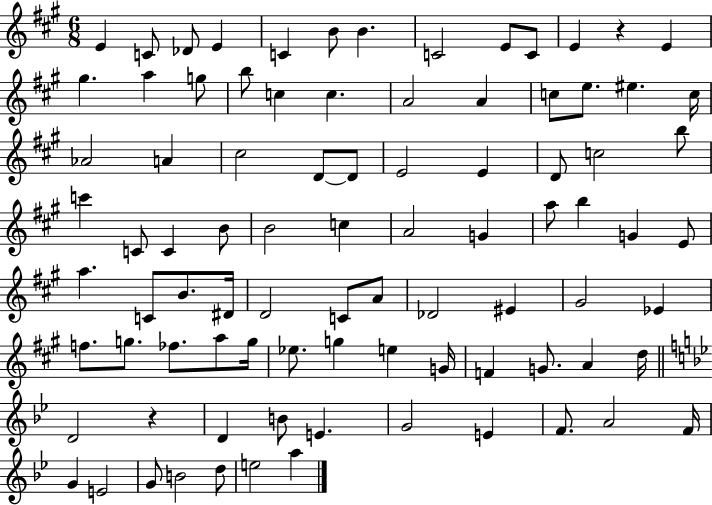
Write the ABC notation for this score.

X:1
T:
M:6/8
L:1/8
K:A
E2 =C _D E2 | =C2 B B3 | =C4 E =C | E2 z2 E2 |
g3 a2 =g | b =c2 =c3 | A4 A2 | =c e3/2 ^e3 =c/2 |
_A4 =A2 | c4 D- D | E4 E2 | D =c4 b |
=c'2 =C =C2 B | B4 =c2 | A4 =G2 | a b2 =G2 E |
a3 =C B3/2 ^D/2 | D4 =C A | _D4 ^E2 | G4 _E2 |
=f3/2 =g3/2 _f3/2 a =g/2 | _e3/2 =g2 =e2 =G/2 | =F2 =G3/2 A2 d/2 ||
K:Gm
D4 z2 | D2 =B =E3 | G4 =E2 | F3/2 A4 F/2 |
G2 =E4 | G =B4 d | =e4 a2 |]